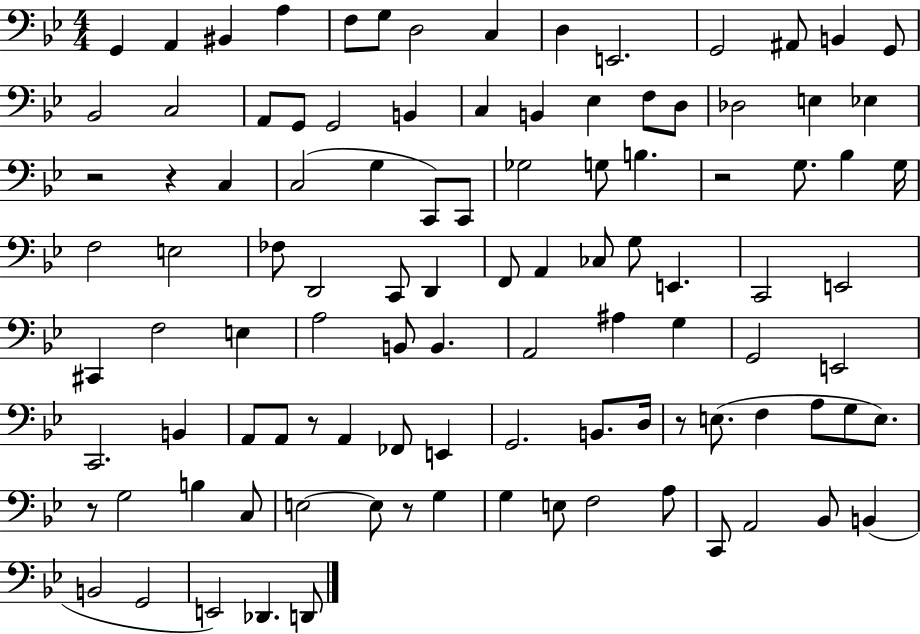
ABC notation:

X:1
T:
M:4/4
L:1/8
K:Bb clef=bass
G,,2 A,,2 ^B,,2 A,2 | F, G, D,4 C,2 | D,2 =E,,6 | G,,4 ^A,, =B,,2 G,, |
B,,4 C,4 | A,, G,, G,,4 =B,,2 | C,2 =B,,2 E,2 F, D, | _D,4 =E,2 _E,2 |
z4 z2 C,2 | (C,4 G,2 C,,) C,, | _G,4 =G, =B,3 | z4 G,3/2 B,2 G,/2 |
F,4 =E,4 | _F, D,,4 C,, D,,2 | F,, A,,2 _C, G, =E,,3 | C,,4 =E,,4 |
^C,,2 F,4 =E,2 | A,4 =B,, =B,,3 | A,,4 ^A,2 G,2 | G,,4 =E,,4 |
C,,6 =B,,2 | A,, A,, z A,,2 _F,, =E,,2 | G,,6 =B,,3/2 D,/2 | z (=E,3/2 F,2 A, G, =E,3/2) |
z G,4 =B,2 C, | =E,4- =E, z G,2 | G,2 =E, F,4 A, | C,, A,,4 B,, (=B,,2 |
=B,,4 G,,4 | =E,,4) _D,,3 =D,, |]